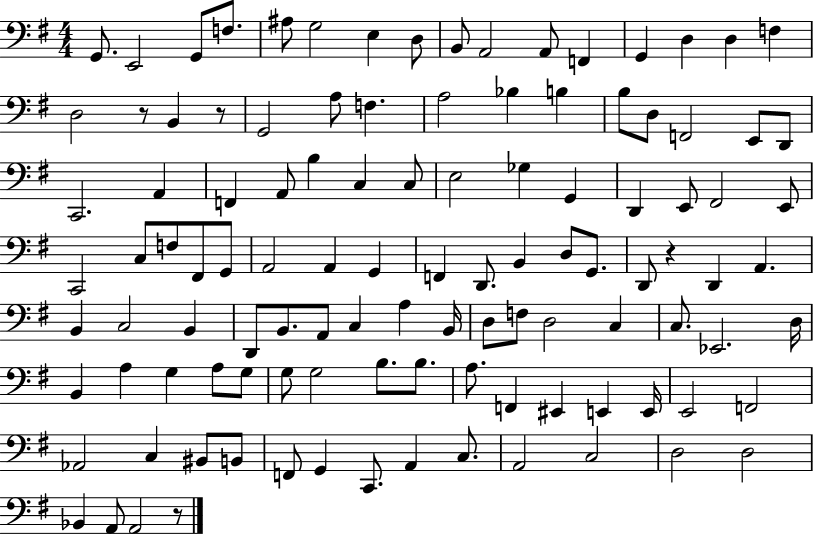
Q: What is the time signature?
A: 4/4